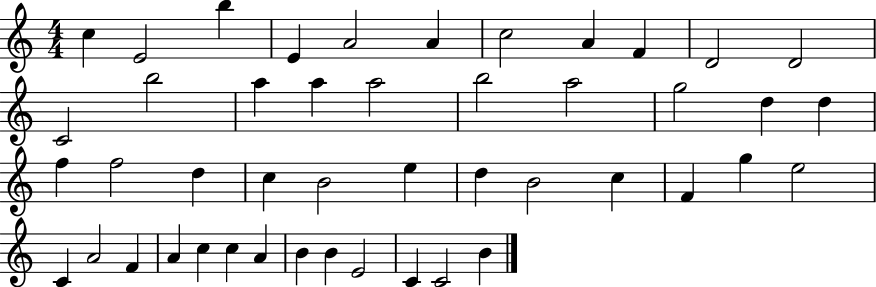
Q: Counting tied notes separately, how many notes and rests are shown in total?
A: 46